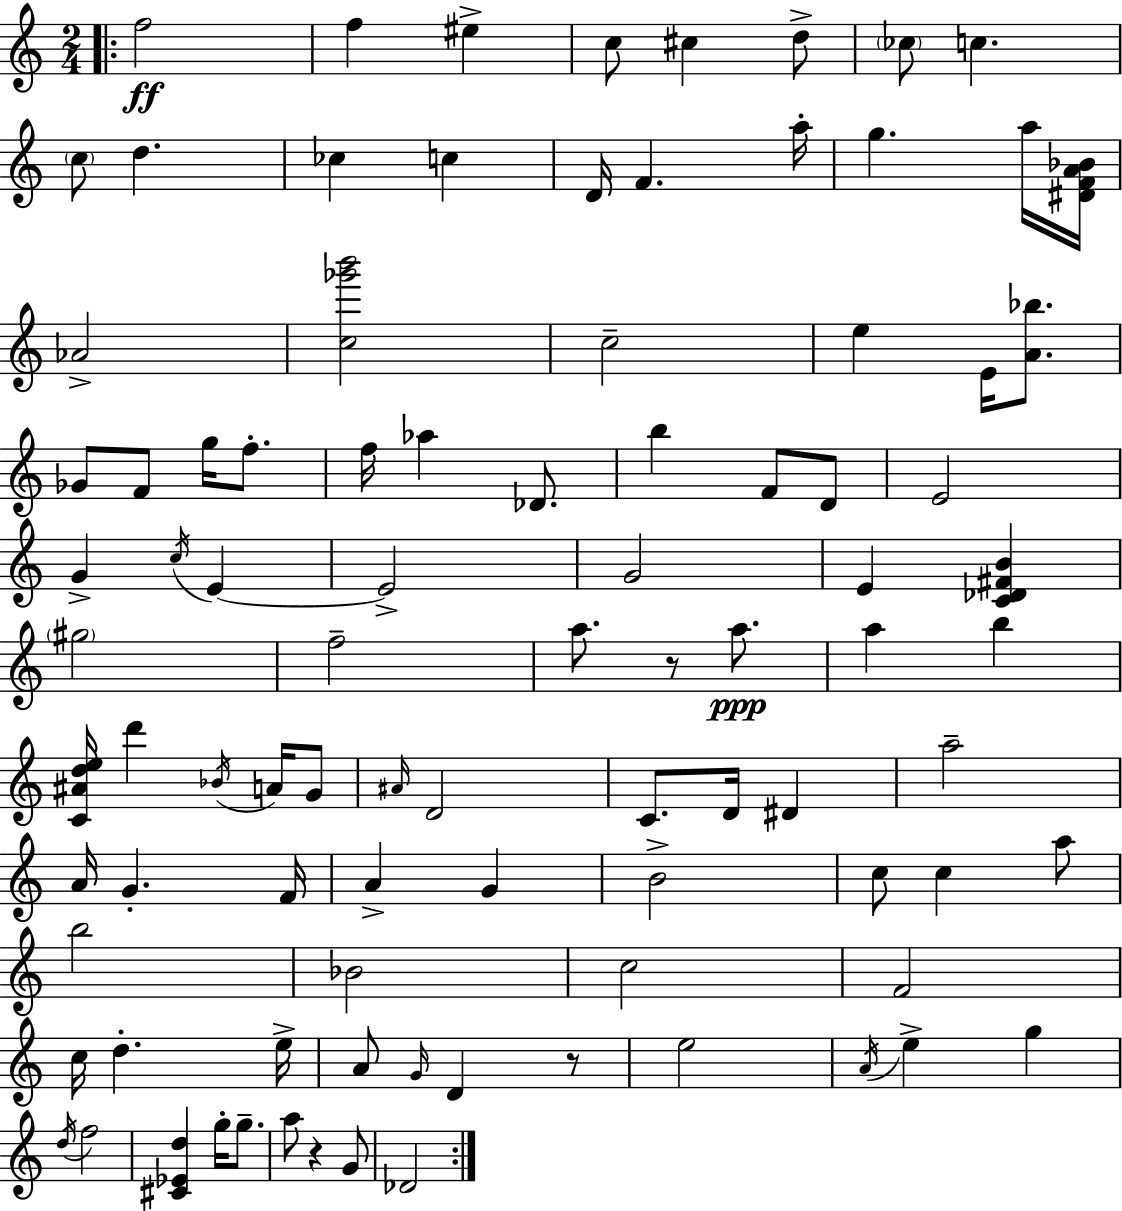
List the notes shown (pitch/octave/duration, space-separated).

F5/h F5/q E#5/q C5/e C#5/q D5/e Cb5/e C5/q. C5/e D5/q. Cb5/q C5/q D4/s F4/q. A5/s G5/q. A5/s [D#4,F4,A4,Bb4]/s Ab4/h [C5,Gb6,B6]/h C5/h E5/q E4/s [A4,Bb5]/e. Gb4/e F4/e G5/s F5/e. F5/s Ab5/q Db4/e. B5/q F4/e D4/e E4/h G4/q {C5/s} E4/q E4/h G4/h E4/q [C4,Db4,F#4,B4]/q G#5/h F5/h A5/e. R/e A5/e. A5/q B5/q [C4,A#4,D5,E5]/s D6/q {Bb4/s} A4/s G4/e {A#4/s} D4/h C4/e. D4/s D#4/q A5/h A4/s G4/q. F4/s A4/q G4/q B4/h C5/e C5/q A5/e B5/h Bb4/h C5/h F4/h C5/s D5/q. E5/s A4/e {G4/s} D4/q R/e E5/h {A4/s} E5/q G5/q {D5/s} F5/h [C#4,Eb4,D5]/q G5/s G5/e. A5/e R/q G4/e Db4/h